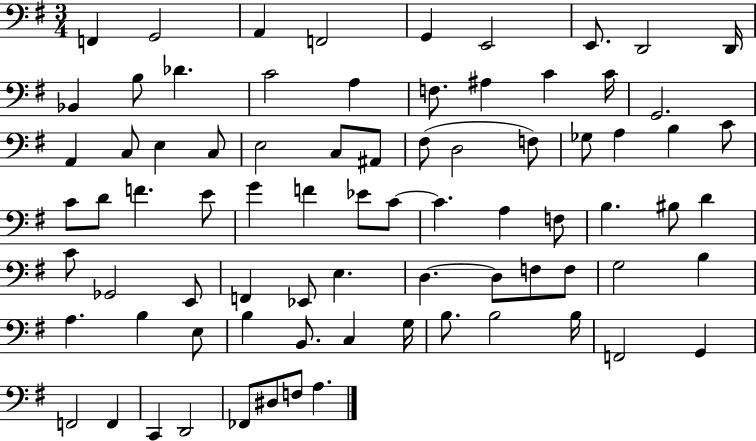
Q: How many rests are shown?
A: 0